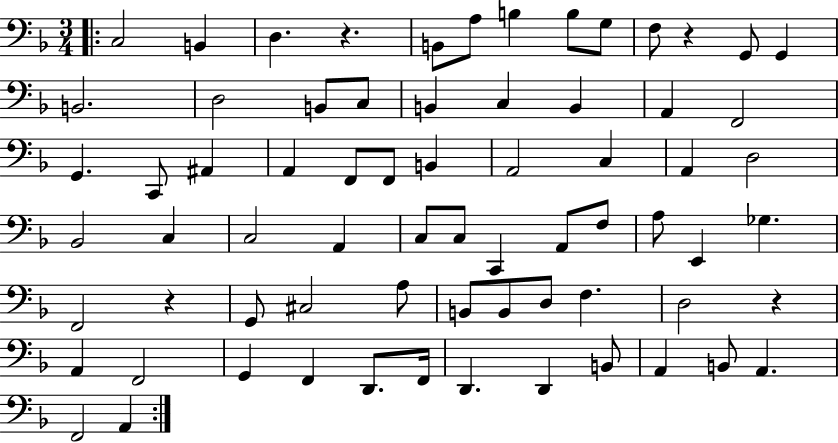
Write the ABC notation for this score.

X:1
T:
M:3/4
L:1/8
K:F clef=bass
|: C,4 =B,,2 | D,3 z3 | =B,, A, =B,2 =B, G, | F, z2 G,, G,,2 |
=B,,6 | D,4 =B,, C, | =B,,2 C,2 =B,,2 | A,,2 F,,4 |
G,,3 C,, ^A,,2 | A,,2 F,, F,, =B,,2 | A,,4 C,2 | A,,2 D,4 |
B,,4 C,2 | C,4 A,,2 | C, C, C,,2 A,, F, | A, E,,2 _G,3 |
F,,4 z2 | G,, ^C,4 A, | =B,, =B,, D, F,3 | D,4 z2 |
A,,2 F,,4 | G,,2 F,,2 D,,3/2 F,,/2 | D,,3 D,,2 =B,, | A,,2 =B,, A,,3 |
F,,4 A,,2 :|